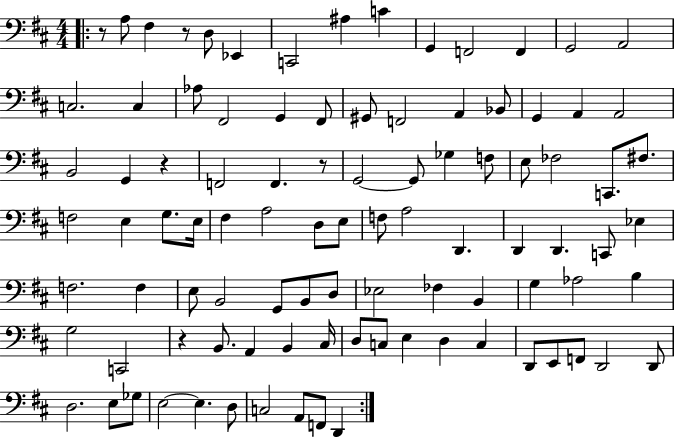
{
  \clef bass
  \numericTimeSignature
  \time 4/4
  \key d \major
  \repeat volta 2 { \bar ".|:" r8 a8 fis4 r8 d8 ees,4 | c,2 ais4 c'4 | g,4 f,2 f,4 | g,2 a,2 | \break c2. c4 | aes8 fis,2 g,4 fis,8 | gis,8 f,2 a,4 bes,8 | g,4 a,4 a,2 | \break b,2 g,4 r4 | f,2 f,4. r8 | g,2~ g,8 ges4 f8 | e8 fes2 c,8. fis8. | \break f2 e4 g8. e16 | fis4 a2 d8 e8 | f8 a2 d,4. | d,4 d,4. c,8 ees4 | \break f2. f4 | e8 b,2 g,8 b,8 d8 | ees2 fes4 b,4 | g4 aes2 b4 | \break g2 c,2 | r4 b,8. a,4 b,4 cis16 | d8 c8 e4 d4 c4 | d,8 e,8 f,8 d,2 d,8 | \break d2. e8 ges8 | e2~ e4. d8 | c2 a,8 f,8 d,4 | }
}